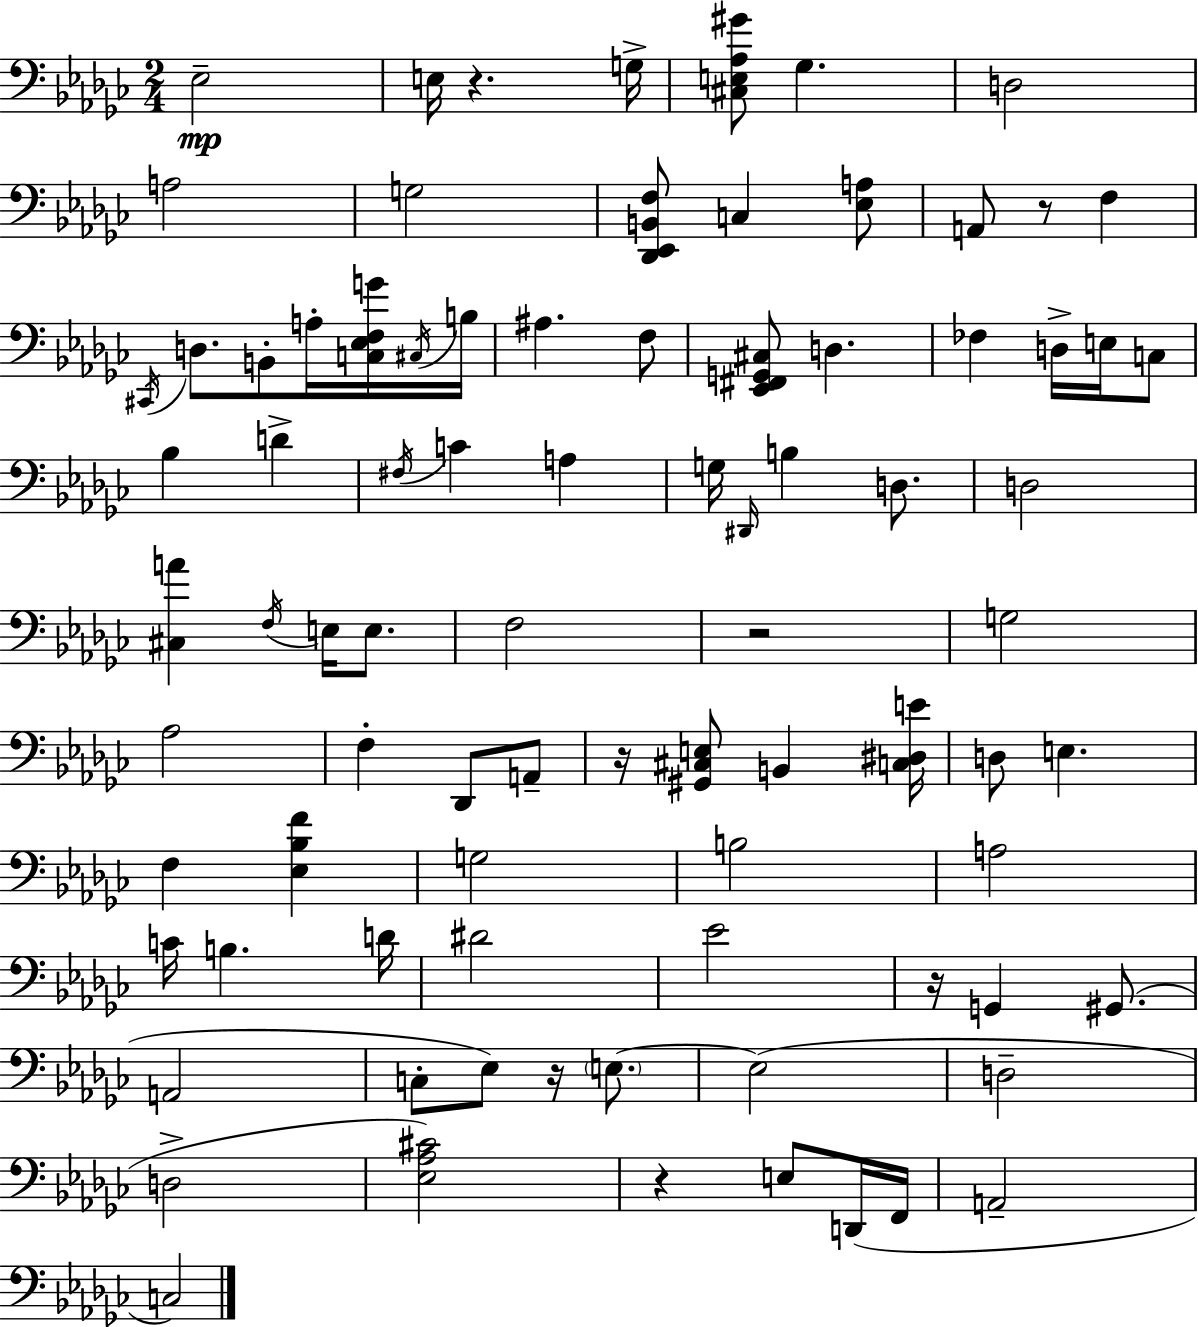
Eb3/h E3/s R/q. G3/s [C#3,E3,Ab3,G#4]/e Gb3/q. D3/h A3/h G3/h [Db2,Eb2,B2,F3]/e C3/q [Eb3,A3]/e A2/e R/e F3/q {C#2/s} D3/e. B2/e A3/s [C3,Eb3,F3,G4]/s {C#3/s} B3/s A#3/q. F3/e [Eb2,F#2,G2,C#3]/e D3/q. Fb3/q D3/s E3/s C3/e Bb3/q D4/q {F#3/s} C4/q A3/q G3/s {D#2/s} B3/q D3/e. D3/h [C#3,A4]/q {F3/s} E3/s E3/e. F3/h R/h G3/h Ab3/h F3/q Db2/e A2/e R/s [G#2,C#3,E3]/e B2/q [C3,D#3,E4]/s D3/e E3/q. F3/q [Eb3,Bb3,F4]/q G3/h B3/h A3/h C4/s B3/q. D4/s D#4/h Eb4/h R/s G2/q G#2/e. A2/h C3/e Eb3/e R/s E3/e. E3/h D3/h D3/h [Eb3,Ab3,C#4]/h R/q E3/e D2/s F2/s A2/h C3/h